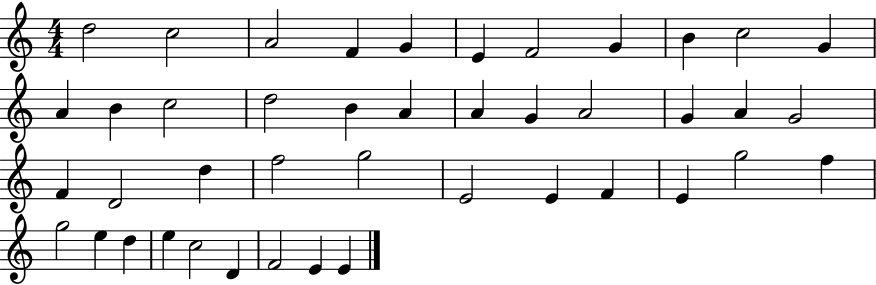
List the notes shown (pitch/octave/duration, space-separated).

D5/h C5/h A4/h F4/q G4/q E4/q F4/h G4/q B4/q C5/h G4/q A4/q B4/q C5/h D5/h B4/q A4/q A4/q G4/q A4/h G4/q A4/q G4/h F4/q D4/h D5/q F5/h G5/h E4/h E4/q F4/q E4/q G5/h F5/q G5/h E5/q D5/q E5/q C5/h D4/q F4/h E4/q E4/q